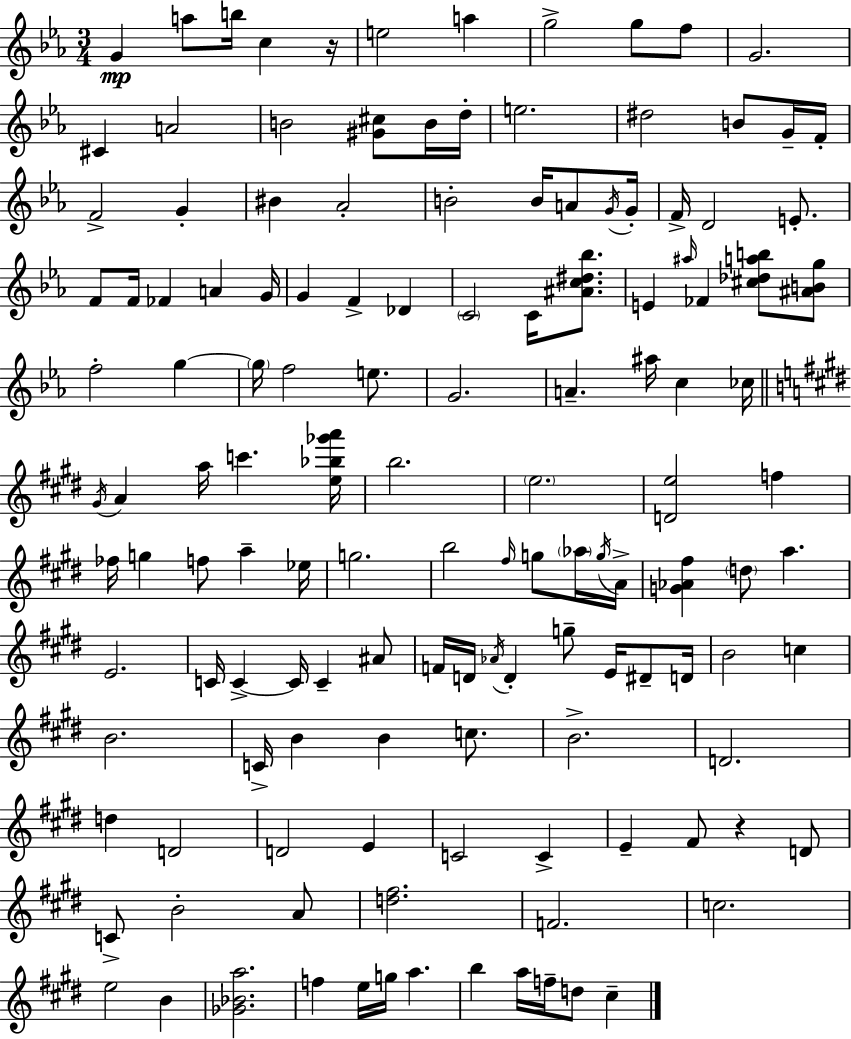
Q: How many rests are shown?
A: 2